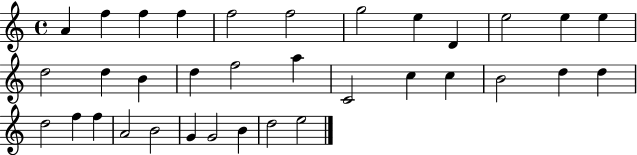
X:1
T:
M:C
L:1/8
K:C
A2 f2 f2 f2 | f4 f4 | g4 e2 D2 | e4 e2 e2 |
d4 d2 B2 | d2 f4 a2 | C4 c2 c2 | B4 d2 d2 |
d4 f2 f2 | A4 B4 | G2 G4 B2 | d4 e4 |]